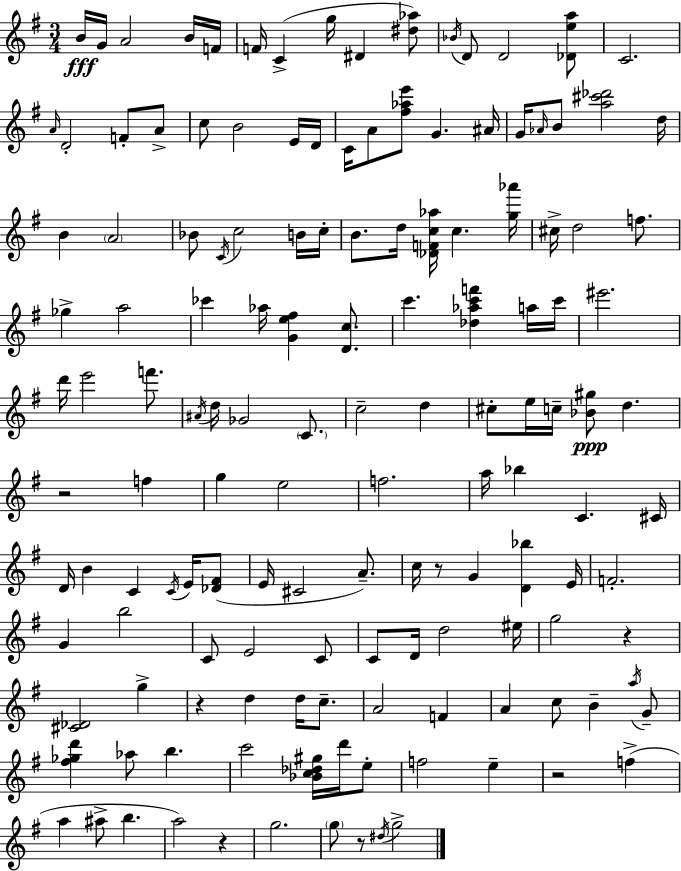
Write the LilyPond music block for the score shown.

{
  \clef treble
  \numericTimeSignature
  \time 3/4
  \key g \major
  b'16\fff g'16 a'2 b'16 f'16 | f'16 c'4->( g''16 dis'4 <dis'' aes''>8) | \acciaccatura { bes'16 } d'8 d'2 <des' e'' a''>8 | c'2. | \break \grace { a'16 } d'2-. f'8-. a'8-> | c''8 b'2 e'16 d'16 | c'16 a'8 <fis'' aes'' e'''>8 g'4. ais'16 | g'16 \grace { aes'16 } b'8 <a'' cis''' des'''>2 d''16 | \break b'4 \parenthesize a'2 | bes'8 \acciaccatura { c'16 } c''2 b'16 c''16-. | b'8. d''16 <des' f' c'' aes''>16 c''4. <g'' aes'''>16 | cis''16-> d''2 f''8. | \break ges''4-> a''2 | ces'''4 aes''16 <g' e'' fis''>4 <d' c''>8. | c'''4. <des'' aes'' c''' f'''>4 a''16 c'''16 | eis'''2. | \break d'''16 e'''2 f'''8. | \acciaccatura { ais'16 } d''16 ges'2 \parenthesize c'8. | c''2-- d''4 | cis''8-. e''16 c''16-- <bes' gis''>8\ppp d''4. | \break r2 f''4 | g''4 e''2 | f''2. | a''16 bes''4 c'4. cis'16 | \break d'16 b'4 c'4 \acciaccatura { c'16 } e'16 <des' fis'>8( | e'16 cis'2 a'8.--) | c''16 r8 g'4 <d' bes''>4 e'16 | f'2.-. | \break g'4 b''2 | c'8 e'2 c'8 | c'8 d'16 d''2 eis''16 | g''2 r4 | \break <cis' des'>2 g''4-> | r4 d''4 d''16 c''8.-- | a'2 f'4 | a'4 c''8 b'4-- \acciaccatura { a''16 } g'8-- | \break <fis'' ges'' d'''>4 aes''8 b''4. | c'''2 <bes' c'' des'' gis''>16 d'''16 e''8-. | f''2 e''4-- | r2 f''4->( | \break a''4 ais''8-> b''4. | a''2) r4 | g''2. | \parenthesize g''8 r8 \acciaccatura { dis''16 } g''2-> | \break \bar "|."
}